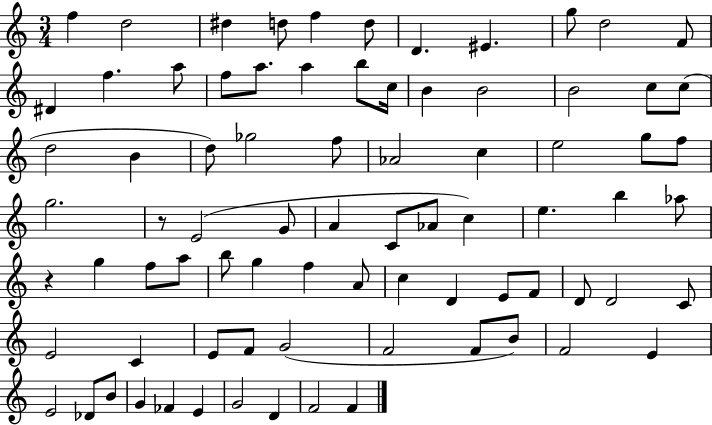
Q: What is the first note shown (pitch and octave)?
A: F5